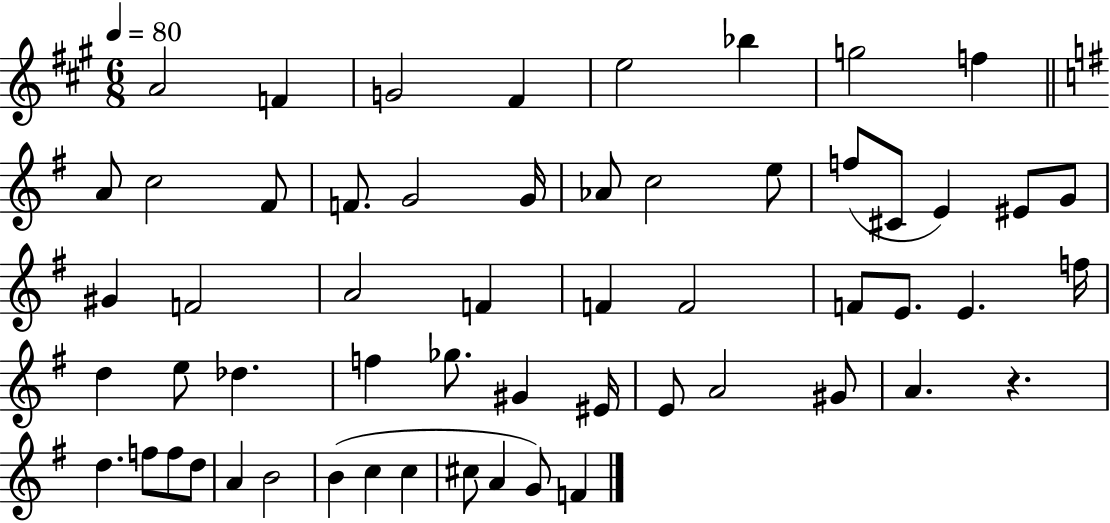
A4/h F4/q G4/h F#4/q E5/h Bb5/q G5/h F5/q A4/e C5/h F#4/e F4/e. G4/h G4/s Ab4/e C5/h E5/e F5/e C#4/e E4/q E#4/e G4/e G#4/q F4/h A4/h F4/q F4/q F4/h F4/e E4/e. E4/q. F5/s D5/q E5/e Db5/q. F5/q Gb5/e. G#4/q E#4/s E4/e A4/h G#4/e A4/q. R/q. D5/q. F5/e F5/e D5/e A4/q B4/h B4/q C5/q C5/q C#5/e A4/q G4/e F4/q